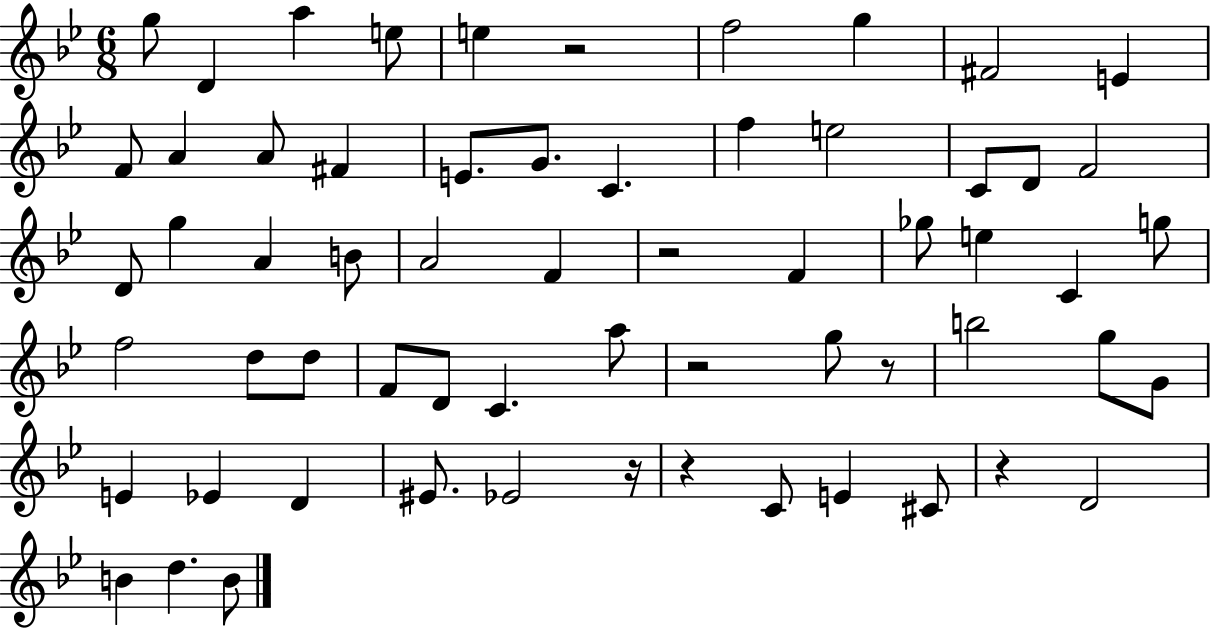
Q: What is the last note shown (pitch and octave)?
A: B4